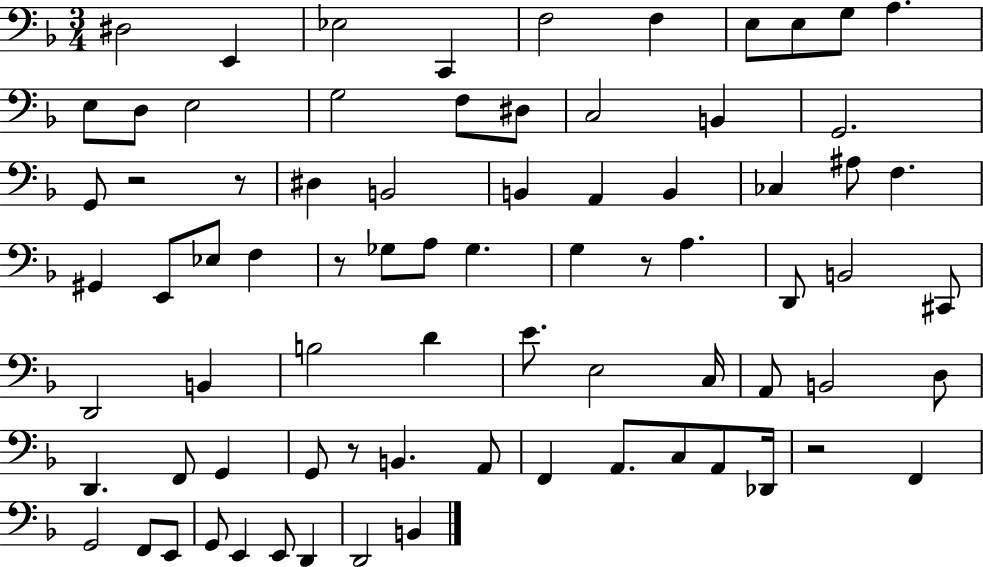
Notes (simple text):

D#3/h E2/q Eb3/h C2/q F3/h F3/q E3/e E3/e G3/e A3/q. E3/e D3/e E3/h G3/h F3/e D#3/e C3/h B2/q G2/h. G2/e R/h R/e D#3/q B2/h B2/q A2/q B2/q Cb3/q A#3/e F3/q. G#2/q E2/e Eb3/e F3/q R/e Gb3/e A3/e Gb3/q. G3/q R/e A3/q. D2/e B2/h C#2/e D2/h B2/q B3/h D4/q E4/e. E3/h C3/s A2/e B2/h D3/e D2/q. F2/e G2/q G2/e R/e B2/q. A2/e F2/q A2/e. C3/e A2/e Db2/s R/h F2/q G2/h F2/e E2/e G2/e E2/q E2/e D2/q D2/h B2/q